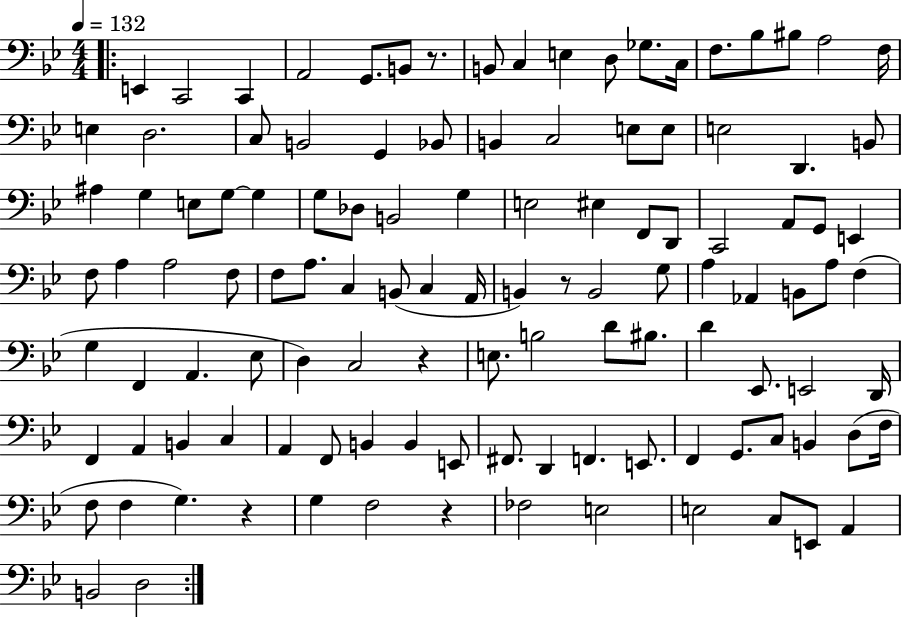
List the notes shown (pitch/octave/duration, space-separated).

E2/q C2/h C2/q A2/h G2/e. B2/e R/e. B2/e C3/q E3/q D3/e Gb3/e. C3/s F3/e. Bb3/e B#3/e A3/h F3/s E3/q D3/h. C3/e B2/h G2/q Bb2/e B2/q C3/h E3/e E3/e E3/h D2/q. B2/e A#3/q G3/q E3/e G3/e G3/q G3/e Db3/e B2/h G3/q E3/h E#3/q F2/e D2/e C2/h A2/e G2/e E2/q F3/e A3/q A3/h F3/e F3/e A3/e. C3/q B2/e C3/q A2/s B2/q R/e B2/h G3/e A3/q Ab2/q B2/e A3/e F3/q G3/q F2/q A2/q. Eb3/e D3/q C3/h R/q E3/e. B3/h D4/e B#3/e. D4/q Eb2/e. E2/h D2/s F2/q A2/q B2/q C3/q A2/q F2/e B2/q B2/q E2/e F#2/e. D2/q F2/q. E2/e. F2/q G2/e. C3/e B2/q D3/e F3/s F3/e F3/q G3/q. R/q G3/q F3/h R/q Fb3/h E3/h E3/h C3/e E2/e A2/q B2/h D3/h